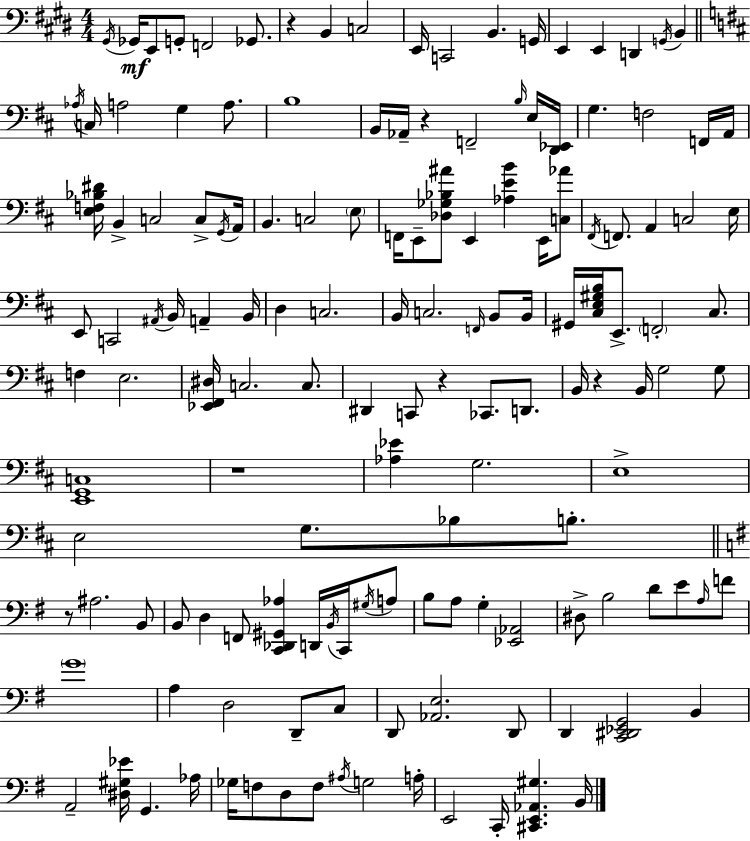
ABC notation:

X:1
T:
M:4/4
L:1/8
K:E clef=bass
{/G,,/2} !mf!_G,,/2 E,, .=G,, =F,,4 _G,,3/2 | z2 B,,2 =C,4 | E,,/2 =C,,4 B,,3 =G,,/2 | E,,2 E,,2 =D,,2 {/=G,,/2} B,,2 ||
K:D clef=bass
{/_A,/2} =C,/2 =A,4 G,2 =A,3/2 | B,8 | B,,/2 !tenuto!_A,,/2 z2 !tenuto!=F,,4 {B,/2} E,/2 [D,,_E,,]/2 | G,3 =F,4 =F,,/2 A,,/2 |
[E,=F,_B,^D]/2 !accent!=B,,2 =C,4 !accent!=C, {/G,,/2} A,,/2 | B,,3 =C,4 E, | =F,,/2 !tenuto!E,, [_D,_G,_B,^A] E,,2 [_A,E=B]2 E,,/2 [=C,_A] | {/F,,/2} =F,,3/2 A,,2 =C,4 E,/2 |
E,, =C,,4 {/^A,,/2} B,,/2 !tenuto!=A,,2 B,,/2 | D,2 =C,6 | B,,/2 =C,6 {=F,,/2} B,, B,,/2 | ^G,,/2 [C,E,^G,B,]/2 !accent!E,,3/2 .=F,,4 C,3/2 |
=F,2 E,6 | [_E,,F,,^D,]/2 =C,6 =C,3/2 | ^D,,2 =C,, z2 _C,,3/2 =D,,3/2 | B,,/2 z2 B,,/2 G,4 G, |
[E,,G,,=C,]8 | z8 | [_A,_E]2 G,6 | !accent!E,8 |
E,4 G,3/2 _B, .=B,3/2 ||
K:G clef=bass
z ^A,6 B,, | B,, D,2 =F,, [C,,_D,,^G,,_A,]2 =D,,/2 {/B,,/2} C,,/2 {/^G,/2} =A, | B, A, .G,2 [_E,,_A,,]4 | !accent!^D, B,4 =D E {A,/2} =F |
G8 | A,2 D,4 !tenuto!D,, C, | D,, [_A,,E,]6 D,, | D,,2 [C,,^D,,_E,,G,,]4 B,,2 |
!tenuto!A,,4 [^D,^G,_E]/2 =G,,3 _A,/2 | _G,/2 =F, D, =F, {/^A,/2} =G,4 .=A,/2 | E,,4 .C,,/2 [^C,,E,,_A,,^G,]3 B,,/2 |]